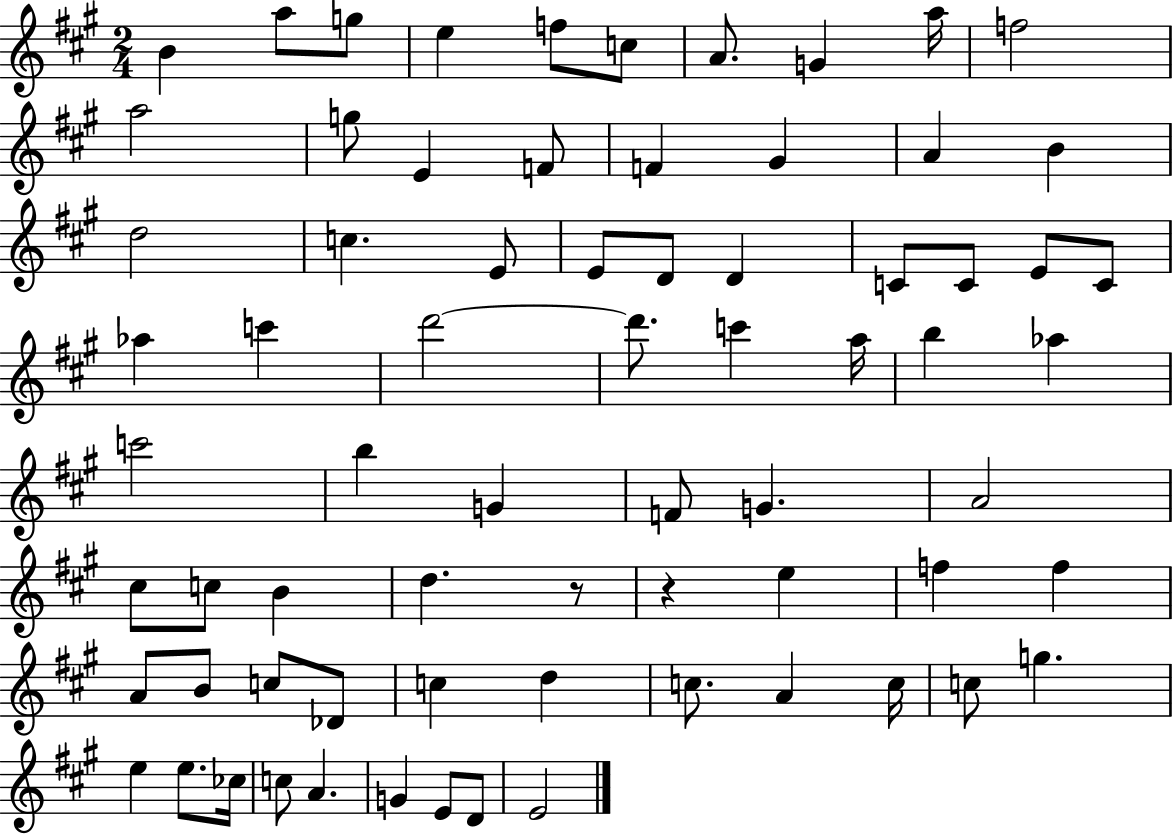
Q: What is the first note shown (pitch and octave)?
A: B4